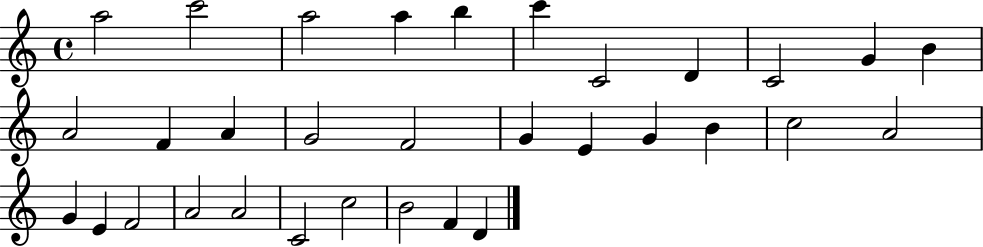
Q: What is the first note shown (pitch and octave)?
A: A5